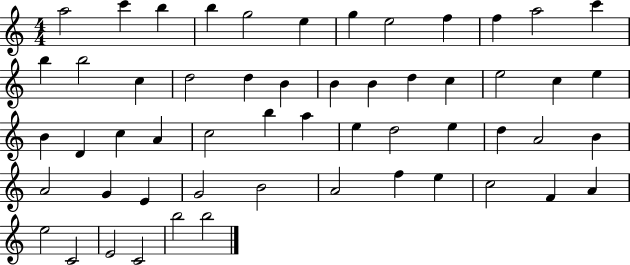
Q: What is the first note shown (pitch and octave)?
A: A5